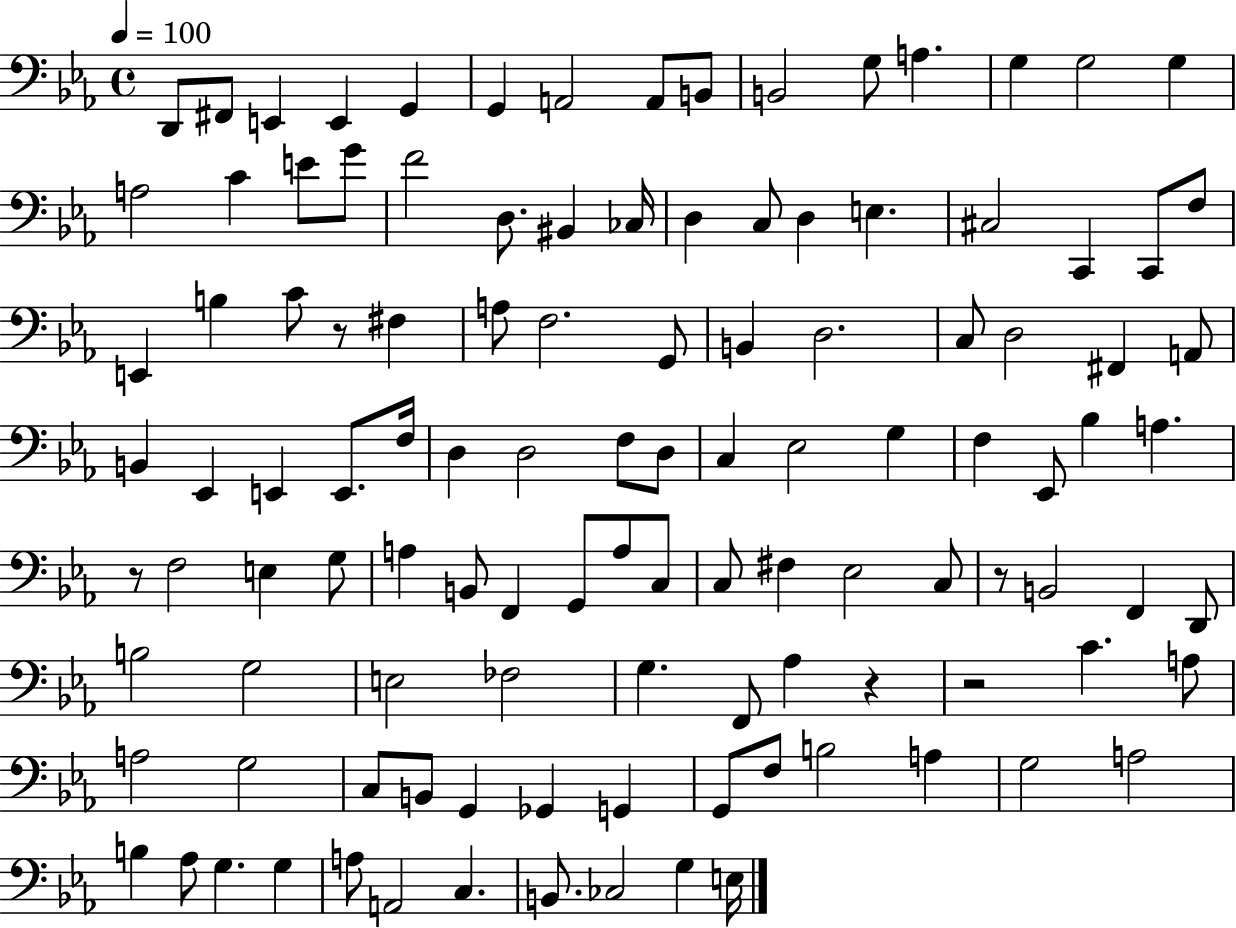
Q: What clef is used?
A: bass